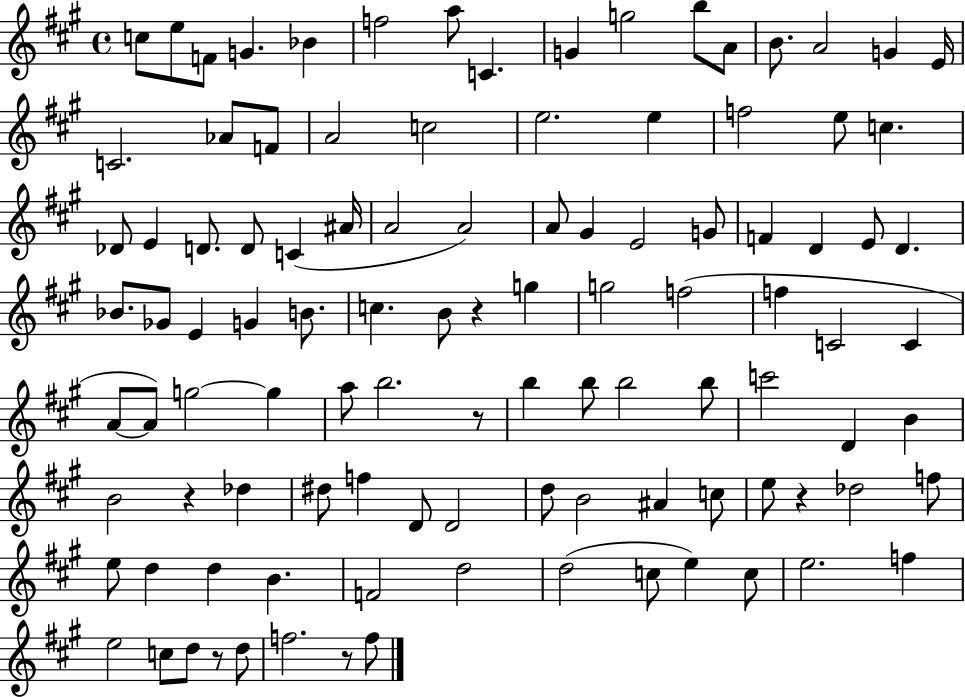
C5/e E5/e F4/e G4/q. Bb4/q F5/h A5/e C4/q. G4/q G5/h B5/e A4/e B4/e. A4/h G4/q E4/s C4/h. Ab4/e F4/e A4/h C5/h E5/h. E5/q F5/h E5/e C5/q. Db4/e E4/q D4/e. D4/e C4/q A#4/s A4/h A4/h A4/e G#4/q E4/h G4/e F4/q D4/q E4/e D4/q. Bb4/e. Gb4/e E4/q G4/q B4/e. C5/q. B4/e R/q G5/q G5/h F5/h F5/q C4/h C4/q A4/e A4/e G5/h G5/q A5/e B5/h. R/e B5/q B5/e B5/h B5/e C6/h D4/q B4/q B4/h R/q Db5/q D#5/e F5/q D4/e D4/h D5/e B4/h A#4/q C5/e E5/e R/q Db5/h F5/e E5/e D5/q D5/q B4/q. F4/h D5/h D5/h C5/e E5/q C5/e E5/h. F5/q E5/h C5/e D5/e R/e D5/e F5/h. R/e F5/e